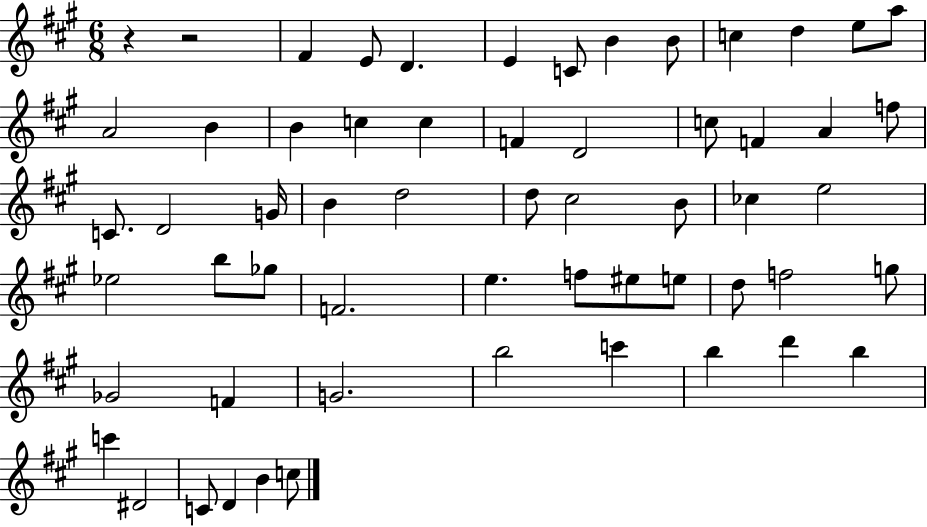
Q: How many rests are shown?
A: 2